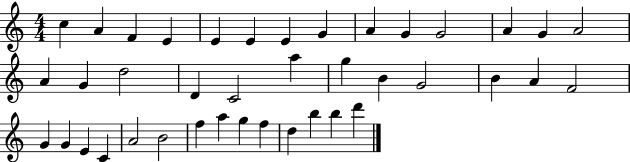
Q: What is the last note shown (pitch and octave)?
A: D6